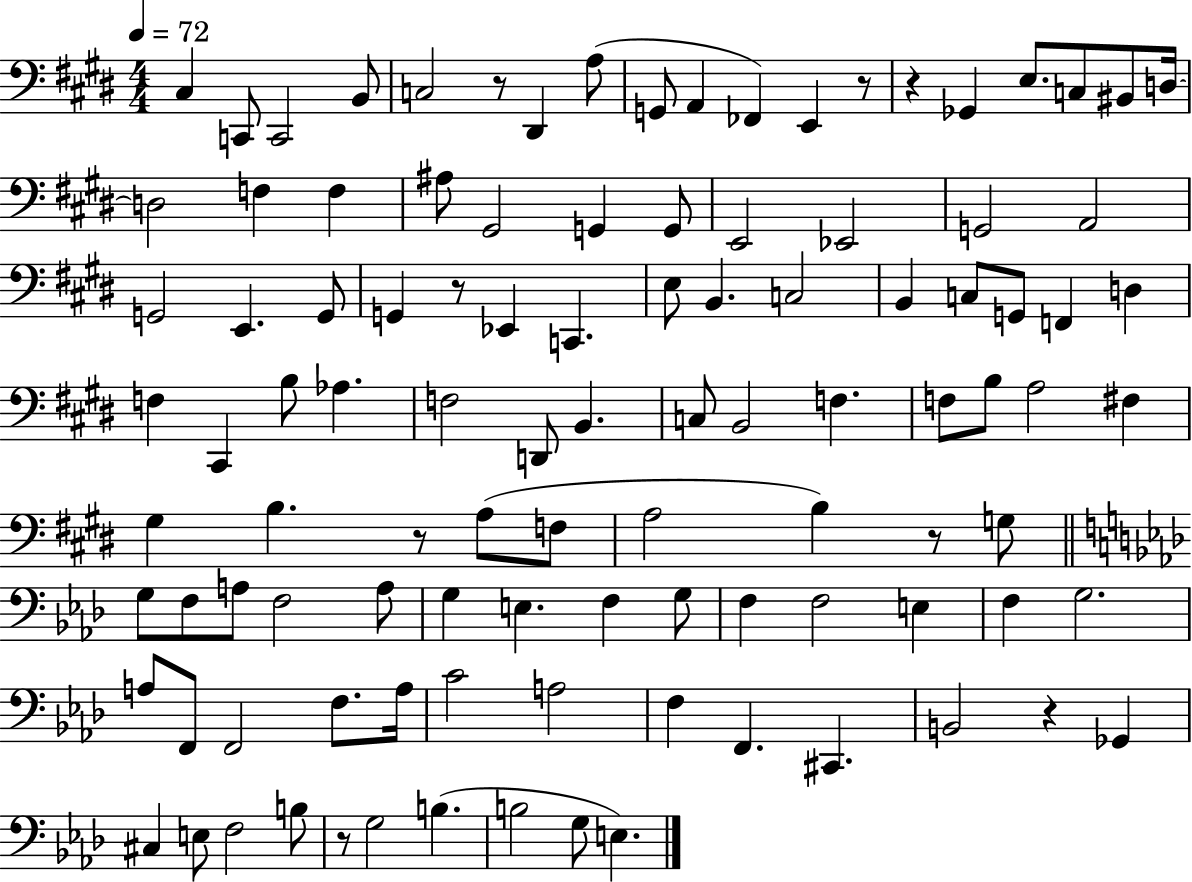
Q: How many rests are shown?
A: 8